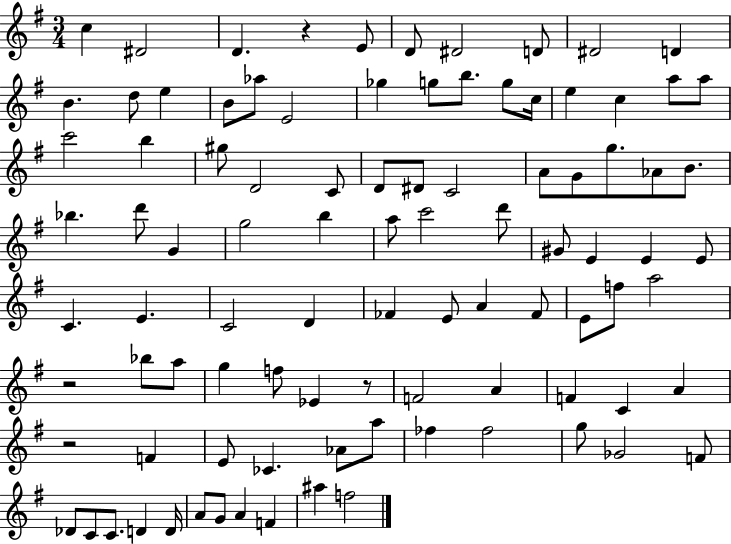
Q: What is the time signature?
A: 3/4